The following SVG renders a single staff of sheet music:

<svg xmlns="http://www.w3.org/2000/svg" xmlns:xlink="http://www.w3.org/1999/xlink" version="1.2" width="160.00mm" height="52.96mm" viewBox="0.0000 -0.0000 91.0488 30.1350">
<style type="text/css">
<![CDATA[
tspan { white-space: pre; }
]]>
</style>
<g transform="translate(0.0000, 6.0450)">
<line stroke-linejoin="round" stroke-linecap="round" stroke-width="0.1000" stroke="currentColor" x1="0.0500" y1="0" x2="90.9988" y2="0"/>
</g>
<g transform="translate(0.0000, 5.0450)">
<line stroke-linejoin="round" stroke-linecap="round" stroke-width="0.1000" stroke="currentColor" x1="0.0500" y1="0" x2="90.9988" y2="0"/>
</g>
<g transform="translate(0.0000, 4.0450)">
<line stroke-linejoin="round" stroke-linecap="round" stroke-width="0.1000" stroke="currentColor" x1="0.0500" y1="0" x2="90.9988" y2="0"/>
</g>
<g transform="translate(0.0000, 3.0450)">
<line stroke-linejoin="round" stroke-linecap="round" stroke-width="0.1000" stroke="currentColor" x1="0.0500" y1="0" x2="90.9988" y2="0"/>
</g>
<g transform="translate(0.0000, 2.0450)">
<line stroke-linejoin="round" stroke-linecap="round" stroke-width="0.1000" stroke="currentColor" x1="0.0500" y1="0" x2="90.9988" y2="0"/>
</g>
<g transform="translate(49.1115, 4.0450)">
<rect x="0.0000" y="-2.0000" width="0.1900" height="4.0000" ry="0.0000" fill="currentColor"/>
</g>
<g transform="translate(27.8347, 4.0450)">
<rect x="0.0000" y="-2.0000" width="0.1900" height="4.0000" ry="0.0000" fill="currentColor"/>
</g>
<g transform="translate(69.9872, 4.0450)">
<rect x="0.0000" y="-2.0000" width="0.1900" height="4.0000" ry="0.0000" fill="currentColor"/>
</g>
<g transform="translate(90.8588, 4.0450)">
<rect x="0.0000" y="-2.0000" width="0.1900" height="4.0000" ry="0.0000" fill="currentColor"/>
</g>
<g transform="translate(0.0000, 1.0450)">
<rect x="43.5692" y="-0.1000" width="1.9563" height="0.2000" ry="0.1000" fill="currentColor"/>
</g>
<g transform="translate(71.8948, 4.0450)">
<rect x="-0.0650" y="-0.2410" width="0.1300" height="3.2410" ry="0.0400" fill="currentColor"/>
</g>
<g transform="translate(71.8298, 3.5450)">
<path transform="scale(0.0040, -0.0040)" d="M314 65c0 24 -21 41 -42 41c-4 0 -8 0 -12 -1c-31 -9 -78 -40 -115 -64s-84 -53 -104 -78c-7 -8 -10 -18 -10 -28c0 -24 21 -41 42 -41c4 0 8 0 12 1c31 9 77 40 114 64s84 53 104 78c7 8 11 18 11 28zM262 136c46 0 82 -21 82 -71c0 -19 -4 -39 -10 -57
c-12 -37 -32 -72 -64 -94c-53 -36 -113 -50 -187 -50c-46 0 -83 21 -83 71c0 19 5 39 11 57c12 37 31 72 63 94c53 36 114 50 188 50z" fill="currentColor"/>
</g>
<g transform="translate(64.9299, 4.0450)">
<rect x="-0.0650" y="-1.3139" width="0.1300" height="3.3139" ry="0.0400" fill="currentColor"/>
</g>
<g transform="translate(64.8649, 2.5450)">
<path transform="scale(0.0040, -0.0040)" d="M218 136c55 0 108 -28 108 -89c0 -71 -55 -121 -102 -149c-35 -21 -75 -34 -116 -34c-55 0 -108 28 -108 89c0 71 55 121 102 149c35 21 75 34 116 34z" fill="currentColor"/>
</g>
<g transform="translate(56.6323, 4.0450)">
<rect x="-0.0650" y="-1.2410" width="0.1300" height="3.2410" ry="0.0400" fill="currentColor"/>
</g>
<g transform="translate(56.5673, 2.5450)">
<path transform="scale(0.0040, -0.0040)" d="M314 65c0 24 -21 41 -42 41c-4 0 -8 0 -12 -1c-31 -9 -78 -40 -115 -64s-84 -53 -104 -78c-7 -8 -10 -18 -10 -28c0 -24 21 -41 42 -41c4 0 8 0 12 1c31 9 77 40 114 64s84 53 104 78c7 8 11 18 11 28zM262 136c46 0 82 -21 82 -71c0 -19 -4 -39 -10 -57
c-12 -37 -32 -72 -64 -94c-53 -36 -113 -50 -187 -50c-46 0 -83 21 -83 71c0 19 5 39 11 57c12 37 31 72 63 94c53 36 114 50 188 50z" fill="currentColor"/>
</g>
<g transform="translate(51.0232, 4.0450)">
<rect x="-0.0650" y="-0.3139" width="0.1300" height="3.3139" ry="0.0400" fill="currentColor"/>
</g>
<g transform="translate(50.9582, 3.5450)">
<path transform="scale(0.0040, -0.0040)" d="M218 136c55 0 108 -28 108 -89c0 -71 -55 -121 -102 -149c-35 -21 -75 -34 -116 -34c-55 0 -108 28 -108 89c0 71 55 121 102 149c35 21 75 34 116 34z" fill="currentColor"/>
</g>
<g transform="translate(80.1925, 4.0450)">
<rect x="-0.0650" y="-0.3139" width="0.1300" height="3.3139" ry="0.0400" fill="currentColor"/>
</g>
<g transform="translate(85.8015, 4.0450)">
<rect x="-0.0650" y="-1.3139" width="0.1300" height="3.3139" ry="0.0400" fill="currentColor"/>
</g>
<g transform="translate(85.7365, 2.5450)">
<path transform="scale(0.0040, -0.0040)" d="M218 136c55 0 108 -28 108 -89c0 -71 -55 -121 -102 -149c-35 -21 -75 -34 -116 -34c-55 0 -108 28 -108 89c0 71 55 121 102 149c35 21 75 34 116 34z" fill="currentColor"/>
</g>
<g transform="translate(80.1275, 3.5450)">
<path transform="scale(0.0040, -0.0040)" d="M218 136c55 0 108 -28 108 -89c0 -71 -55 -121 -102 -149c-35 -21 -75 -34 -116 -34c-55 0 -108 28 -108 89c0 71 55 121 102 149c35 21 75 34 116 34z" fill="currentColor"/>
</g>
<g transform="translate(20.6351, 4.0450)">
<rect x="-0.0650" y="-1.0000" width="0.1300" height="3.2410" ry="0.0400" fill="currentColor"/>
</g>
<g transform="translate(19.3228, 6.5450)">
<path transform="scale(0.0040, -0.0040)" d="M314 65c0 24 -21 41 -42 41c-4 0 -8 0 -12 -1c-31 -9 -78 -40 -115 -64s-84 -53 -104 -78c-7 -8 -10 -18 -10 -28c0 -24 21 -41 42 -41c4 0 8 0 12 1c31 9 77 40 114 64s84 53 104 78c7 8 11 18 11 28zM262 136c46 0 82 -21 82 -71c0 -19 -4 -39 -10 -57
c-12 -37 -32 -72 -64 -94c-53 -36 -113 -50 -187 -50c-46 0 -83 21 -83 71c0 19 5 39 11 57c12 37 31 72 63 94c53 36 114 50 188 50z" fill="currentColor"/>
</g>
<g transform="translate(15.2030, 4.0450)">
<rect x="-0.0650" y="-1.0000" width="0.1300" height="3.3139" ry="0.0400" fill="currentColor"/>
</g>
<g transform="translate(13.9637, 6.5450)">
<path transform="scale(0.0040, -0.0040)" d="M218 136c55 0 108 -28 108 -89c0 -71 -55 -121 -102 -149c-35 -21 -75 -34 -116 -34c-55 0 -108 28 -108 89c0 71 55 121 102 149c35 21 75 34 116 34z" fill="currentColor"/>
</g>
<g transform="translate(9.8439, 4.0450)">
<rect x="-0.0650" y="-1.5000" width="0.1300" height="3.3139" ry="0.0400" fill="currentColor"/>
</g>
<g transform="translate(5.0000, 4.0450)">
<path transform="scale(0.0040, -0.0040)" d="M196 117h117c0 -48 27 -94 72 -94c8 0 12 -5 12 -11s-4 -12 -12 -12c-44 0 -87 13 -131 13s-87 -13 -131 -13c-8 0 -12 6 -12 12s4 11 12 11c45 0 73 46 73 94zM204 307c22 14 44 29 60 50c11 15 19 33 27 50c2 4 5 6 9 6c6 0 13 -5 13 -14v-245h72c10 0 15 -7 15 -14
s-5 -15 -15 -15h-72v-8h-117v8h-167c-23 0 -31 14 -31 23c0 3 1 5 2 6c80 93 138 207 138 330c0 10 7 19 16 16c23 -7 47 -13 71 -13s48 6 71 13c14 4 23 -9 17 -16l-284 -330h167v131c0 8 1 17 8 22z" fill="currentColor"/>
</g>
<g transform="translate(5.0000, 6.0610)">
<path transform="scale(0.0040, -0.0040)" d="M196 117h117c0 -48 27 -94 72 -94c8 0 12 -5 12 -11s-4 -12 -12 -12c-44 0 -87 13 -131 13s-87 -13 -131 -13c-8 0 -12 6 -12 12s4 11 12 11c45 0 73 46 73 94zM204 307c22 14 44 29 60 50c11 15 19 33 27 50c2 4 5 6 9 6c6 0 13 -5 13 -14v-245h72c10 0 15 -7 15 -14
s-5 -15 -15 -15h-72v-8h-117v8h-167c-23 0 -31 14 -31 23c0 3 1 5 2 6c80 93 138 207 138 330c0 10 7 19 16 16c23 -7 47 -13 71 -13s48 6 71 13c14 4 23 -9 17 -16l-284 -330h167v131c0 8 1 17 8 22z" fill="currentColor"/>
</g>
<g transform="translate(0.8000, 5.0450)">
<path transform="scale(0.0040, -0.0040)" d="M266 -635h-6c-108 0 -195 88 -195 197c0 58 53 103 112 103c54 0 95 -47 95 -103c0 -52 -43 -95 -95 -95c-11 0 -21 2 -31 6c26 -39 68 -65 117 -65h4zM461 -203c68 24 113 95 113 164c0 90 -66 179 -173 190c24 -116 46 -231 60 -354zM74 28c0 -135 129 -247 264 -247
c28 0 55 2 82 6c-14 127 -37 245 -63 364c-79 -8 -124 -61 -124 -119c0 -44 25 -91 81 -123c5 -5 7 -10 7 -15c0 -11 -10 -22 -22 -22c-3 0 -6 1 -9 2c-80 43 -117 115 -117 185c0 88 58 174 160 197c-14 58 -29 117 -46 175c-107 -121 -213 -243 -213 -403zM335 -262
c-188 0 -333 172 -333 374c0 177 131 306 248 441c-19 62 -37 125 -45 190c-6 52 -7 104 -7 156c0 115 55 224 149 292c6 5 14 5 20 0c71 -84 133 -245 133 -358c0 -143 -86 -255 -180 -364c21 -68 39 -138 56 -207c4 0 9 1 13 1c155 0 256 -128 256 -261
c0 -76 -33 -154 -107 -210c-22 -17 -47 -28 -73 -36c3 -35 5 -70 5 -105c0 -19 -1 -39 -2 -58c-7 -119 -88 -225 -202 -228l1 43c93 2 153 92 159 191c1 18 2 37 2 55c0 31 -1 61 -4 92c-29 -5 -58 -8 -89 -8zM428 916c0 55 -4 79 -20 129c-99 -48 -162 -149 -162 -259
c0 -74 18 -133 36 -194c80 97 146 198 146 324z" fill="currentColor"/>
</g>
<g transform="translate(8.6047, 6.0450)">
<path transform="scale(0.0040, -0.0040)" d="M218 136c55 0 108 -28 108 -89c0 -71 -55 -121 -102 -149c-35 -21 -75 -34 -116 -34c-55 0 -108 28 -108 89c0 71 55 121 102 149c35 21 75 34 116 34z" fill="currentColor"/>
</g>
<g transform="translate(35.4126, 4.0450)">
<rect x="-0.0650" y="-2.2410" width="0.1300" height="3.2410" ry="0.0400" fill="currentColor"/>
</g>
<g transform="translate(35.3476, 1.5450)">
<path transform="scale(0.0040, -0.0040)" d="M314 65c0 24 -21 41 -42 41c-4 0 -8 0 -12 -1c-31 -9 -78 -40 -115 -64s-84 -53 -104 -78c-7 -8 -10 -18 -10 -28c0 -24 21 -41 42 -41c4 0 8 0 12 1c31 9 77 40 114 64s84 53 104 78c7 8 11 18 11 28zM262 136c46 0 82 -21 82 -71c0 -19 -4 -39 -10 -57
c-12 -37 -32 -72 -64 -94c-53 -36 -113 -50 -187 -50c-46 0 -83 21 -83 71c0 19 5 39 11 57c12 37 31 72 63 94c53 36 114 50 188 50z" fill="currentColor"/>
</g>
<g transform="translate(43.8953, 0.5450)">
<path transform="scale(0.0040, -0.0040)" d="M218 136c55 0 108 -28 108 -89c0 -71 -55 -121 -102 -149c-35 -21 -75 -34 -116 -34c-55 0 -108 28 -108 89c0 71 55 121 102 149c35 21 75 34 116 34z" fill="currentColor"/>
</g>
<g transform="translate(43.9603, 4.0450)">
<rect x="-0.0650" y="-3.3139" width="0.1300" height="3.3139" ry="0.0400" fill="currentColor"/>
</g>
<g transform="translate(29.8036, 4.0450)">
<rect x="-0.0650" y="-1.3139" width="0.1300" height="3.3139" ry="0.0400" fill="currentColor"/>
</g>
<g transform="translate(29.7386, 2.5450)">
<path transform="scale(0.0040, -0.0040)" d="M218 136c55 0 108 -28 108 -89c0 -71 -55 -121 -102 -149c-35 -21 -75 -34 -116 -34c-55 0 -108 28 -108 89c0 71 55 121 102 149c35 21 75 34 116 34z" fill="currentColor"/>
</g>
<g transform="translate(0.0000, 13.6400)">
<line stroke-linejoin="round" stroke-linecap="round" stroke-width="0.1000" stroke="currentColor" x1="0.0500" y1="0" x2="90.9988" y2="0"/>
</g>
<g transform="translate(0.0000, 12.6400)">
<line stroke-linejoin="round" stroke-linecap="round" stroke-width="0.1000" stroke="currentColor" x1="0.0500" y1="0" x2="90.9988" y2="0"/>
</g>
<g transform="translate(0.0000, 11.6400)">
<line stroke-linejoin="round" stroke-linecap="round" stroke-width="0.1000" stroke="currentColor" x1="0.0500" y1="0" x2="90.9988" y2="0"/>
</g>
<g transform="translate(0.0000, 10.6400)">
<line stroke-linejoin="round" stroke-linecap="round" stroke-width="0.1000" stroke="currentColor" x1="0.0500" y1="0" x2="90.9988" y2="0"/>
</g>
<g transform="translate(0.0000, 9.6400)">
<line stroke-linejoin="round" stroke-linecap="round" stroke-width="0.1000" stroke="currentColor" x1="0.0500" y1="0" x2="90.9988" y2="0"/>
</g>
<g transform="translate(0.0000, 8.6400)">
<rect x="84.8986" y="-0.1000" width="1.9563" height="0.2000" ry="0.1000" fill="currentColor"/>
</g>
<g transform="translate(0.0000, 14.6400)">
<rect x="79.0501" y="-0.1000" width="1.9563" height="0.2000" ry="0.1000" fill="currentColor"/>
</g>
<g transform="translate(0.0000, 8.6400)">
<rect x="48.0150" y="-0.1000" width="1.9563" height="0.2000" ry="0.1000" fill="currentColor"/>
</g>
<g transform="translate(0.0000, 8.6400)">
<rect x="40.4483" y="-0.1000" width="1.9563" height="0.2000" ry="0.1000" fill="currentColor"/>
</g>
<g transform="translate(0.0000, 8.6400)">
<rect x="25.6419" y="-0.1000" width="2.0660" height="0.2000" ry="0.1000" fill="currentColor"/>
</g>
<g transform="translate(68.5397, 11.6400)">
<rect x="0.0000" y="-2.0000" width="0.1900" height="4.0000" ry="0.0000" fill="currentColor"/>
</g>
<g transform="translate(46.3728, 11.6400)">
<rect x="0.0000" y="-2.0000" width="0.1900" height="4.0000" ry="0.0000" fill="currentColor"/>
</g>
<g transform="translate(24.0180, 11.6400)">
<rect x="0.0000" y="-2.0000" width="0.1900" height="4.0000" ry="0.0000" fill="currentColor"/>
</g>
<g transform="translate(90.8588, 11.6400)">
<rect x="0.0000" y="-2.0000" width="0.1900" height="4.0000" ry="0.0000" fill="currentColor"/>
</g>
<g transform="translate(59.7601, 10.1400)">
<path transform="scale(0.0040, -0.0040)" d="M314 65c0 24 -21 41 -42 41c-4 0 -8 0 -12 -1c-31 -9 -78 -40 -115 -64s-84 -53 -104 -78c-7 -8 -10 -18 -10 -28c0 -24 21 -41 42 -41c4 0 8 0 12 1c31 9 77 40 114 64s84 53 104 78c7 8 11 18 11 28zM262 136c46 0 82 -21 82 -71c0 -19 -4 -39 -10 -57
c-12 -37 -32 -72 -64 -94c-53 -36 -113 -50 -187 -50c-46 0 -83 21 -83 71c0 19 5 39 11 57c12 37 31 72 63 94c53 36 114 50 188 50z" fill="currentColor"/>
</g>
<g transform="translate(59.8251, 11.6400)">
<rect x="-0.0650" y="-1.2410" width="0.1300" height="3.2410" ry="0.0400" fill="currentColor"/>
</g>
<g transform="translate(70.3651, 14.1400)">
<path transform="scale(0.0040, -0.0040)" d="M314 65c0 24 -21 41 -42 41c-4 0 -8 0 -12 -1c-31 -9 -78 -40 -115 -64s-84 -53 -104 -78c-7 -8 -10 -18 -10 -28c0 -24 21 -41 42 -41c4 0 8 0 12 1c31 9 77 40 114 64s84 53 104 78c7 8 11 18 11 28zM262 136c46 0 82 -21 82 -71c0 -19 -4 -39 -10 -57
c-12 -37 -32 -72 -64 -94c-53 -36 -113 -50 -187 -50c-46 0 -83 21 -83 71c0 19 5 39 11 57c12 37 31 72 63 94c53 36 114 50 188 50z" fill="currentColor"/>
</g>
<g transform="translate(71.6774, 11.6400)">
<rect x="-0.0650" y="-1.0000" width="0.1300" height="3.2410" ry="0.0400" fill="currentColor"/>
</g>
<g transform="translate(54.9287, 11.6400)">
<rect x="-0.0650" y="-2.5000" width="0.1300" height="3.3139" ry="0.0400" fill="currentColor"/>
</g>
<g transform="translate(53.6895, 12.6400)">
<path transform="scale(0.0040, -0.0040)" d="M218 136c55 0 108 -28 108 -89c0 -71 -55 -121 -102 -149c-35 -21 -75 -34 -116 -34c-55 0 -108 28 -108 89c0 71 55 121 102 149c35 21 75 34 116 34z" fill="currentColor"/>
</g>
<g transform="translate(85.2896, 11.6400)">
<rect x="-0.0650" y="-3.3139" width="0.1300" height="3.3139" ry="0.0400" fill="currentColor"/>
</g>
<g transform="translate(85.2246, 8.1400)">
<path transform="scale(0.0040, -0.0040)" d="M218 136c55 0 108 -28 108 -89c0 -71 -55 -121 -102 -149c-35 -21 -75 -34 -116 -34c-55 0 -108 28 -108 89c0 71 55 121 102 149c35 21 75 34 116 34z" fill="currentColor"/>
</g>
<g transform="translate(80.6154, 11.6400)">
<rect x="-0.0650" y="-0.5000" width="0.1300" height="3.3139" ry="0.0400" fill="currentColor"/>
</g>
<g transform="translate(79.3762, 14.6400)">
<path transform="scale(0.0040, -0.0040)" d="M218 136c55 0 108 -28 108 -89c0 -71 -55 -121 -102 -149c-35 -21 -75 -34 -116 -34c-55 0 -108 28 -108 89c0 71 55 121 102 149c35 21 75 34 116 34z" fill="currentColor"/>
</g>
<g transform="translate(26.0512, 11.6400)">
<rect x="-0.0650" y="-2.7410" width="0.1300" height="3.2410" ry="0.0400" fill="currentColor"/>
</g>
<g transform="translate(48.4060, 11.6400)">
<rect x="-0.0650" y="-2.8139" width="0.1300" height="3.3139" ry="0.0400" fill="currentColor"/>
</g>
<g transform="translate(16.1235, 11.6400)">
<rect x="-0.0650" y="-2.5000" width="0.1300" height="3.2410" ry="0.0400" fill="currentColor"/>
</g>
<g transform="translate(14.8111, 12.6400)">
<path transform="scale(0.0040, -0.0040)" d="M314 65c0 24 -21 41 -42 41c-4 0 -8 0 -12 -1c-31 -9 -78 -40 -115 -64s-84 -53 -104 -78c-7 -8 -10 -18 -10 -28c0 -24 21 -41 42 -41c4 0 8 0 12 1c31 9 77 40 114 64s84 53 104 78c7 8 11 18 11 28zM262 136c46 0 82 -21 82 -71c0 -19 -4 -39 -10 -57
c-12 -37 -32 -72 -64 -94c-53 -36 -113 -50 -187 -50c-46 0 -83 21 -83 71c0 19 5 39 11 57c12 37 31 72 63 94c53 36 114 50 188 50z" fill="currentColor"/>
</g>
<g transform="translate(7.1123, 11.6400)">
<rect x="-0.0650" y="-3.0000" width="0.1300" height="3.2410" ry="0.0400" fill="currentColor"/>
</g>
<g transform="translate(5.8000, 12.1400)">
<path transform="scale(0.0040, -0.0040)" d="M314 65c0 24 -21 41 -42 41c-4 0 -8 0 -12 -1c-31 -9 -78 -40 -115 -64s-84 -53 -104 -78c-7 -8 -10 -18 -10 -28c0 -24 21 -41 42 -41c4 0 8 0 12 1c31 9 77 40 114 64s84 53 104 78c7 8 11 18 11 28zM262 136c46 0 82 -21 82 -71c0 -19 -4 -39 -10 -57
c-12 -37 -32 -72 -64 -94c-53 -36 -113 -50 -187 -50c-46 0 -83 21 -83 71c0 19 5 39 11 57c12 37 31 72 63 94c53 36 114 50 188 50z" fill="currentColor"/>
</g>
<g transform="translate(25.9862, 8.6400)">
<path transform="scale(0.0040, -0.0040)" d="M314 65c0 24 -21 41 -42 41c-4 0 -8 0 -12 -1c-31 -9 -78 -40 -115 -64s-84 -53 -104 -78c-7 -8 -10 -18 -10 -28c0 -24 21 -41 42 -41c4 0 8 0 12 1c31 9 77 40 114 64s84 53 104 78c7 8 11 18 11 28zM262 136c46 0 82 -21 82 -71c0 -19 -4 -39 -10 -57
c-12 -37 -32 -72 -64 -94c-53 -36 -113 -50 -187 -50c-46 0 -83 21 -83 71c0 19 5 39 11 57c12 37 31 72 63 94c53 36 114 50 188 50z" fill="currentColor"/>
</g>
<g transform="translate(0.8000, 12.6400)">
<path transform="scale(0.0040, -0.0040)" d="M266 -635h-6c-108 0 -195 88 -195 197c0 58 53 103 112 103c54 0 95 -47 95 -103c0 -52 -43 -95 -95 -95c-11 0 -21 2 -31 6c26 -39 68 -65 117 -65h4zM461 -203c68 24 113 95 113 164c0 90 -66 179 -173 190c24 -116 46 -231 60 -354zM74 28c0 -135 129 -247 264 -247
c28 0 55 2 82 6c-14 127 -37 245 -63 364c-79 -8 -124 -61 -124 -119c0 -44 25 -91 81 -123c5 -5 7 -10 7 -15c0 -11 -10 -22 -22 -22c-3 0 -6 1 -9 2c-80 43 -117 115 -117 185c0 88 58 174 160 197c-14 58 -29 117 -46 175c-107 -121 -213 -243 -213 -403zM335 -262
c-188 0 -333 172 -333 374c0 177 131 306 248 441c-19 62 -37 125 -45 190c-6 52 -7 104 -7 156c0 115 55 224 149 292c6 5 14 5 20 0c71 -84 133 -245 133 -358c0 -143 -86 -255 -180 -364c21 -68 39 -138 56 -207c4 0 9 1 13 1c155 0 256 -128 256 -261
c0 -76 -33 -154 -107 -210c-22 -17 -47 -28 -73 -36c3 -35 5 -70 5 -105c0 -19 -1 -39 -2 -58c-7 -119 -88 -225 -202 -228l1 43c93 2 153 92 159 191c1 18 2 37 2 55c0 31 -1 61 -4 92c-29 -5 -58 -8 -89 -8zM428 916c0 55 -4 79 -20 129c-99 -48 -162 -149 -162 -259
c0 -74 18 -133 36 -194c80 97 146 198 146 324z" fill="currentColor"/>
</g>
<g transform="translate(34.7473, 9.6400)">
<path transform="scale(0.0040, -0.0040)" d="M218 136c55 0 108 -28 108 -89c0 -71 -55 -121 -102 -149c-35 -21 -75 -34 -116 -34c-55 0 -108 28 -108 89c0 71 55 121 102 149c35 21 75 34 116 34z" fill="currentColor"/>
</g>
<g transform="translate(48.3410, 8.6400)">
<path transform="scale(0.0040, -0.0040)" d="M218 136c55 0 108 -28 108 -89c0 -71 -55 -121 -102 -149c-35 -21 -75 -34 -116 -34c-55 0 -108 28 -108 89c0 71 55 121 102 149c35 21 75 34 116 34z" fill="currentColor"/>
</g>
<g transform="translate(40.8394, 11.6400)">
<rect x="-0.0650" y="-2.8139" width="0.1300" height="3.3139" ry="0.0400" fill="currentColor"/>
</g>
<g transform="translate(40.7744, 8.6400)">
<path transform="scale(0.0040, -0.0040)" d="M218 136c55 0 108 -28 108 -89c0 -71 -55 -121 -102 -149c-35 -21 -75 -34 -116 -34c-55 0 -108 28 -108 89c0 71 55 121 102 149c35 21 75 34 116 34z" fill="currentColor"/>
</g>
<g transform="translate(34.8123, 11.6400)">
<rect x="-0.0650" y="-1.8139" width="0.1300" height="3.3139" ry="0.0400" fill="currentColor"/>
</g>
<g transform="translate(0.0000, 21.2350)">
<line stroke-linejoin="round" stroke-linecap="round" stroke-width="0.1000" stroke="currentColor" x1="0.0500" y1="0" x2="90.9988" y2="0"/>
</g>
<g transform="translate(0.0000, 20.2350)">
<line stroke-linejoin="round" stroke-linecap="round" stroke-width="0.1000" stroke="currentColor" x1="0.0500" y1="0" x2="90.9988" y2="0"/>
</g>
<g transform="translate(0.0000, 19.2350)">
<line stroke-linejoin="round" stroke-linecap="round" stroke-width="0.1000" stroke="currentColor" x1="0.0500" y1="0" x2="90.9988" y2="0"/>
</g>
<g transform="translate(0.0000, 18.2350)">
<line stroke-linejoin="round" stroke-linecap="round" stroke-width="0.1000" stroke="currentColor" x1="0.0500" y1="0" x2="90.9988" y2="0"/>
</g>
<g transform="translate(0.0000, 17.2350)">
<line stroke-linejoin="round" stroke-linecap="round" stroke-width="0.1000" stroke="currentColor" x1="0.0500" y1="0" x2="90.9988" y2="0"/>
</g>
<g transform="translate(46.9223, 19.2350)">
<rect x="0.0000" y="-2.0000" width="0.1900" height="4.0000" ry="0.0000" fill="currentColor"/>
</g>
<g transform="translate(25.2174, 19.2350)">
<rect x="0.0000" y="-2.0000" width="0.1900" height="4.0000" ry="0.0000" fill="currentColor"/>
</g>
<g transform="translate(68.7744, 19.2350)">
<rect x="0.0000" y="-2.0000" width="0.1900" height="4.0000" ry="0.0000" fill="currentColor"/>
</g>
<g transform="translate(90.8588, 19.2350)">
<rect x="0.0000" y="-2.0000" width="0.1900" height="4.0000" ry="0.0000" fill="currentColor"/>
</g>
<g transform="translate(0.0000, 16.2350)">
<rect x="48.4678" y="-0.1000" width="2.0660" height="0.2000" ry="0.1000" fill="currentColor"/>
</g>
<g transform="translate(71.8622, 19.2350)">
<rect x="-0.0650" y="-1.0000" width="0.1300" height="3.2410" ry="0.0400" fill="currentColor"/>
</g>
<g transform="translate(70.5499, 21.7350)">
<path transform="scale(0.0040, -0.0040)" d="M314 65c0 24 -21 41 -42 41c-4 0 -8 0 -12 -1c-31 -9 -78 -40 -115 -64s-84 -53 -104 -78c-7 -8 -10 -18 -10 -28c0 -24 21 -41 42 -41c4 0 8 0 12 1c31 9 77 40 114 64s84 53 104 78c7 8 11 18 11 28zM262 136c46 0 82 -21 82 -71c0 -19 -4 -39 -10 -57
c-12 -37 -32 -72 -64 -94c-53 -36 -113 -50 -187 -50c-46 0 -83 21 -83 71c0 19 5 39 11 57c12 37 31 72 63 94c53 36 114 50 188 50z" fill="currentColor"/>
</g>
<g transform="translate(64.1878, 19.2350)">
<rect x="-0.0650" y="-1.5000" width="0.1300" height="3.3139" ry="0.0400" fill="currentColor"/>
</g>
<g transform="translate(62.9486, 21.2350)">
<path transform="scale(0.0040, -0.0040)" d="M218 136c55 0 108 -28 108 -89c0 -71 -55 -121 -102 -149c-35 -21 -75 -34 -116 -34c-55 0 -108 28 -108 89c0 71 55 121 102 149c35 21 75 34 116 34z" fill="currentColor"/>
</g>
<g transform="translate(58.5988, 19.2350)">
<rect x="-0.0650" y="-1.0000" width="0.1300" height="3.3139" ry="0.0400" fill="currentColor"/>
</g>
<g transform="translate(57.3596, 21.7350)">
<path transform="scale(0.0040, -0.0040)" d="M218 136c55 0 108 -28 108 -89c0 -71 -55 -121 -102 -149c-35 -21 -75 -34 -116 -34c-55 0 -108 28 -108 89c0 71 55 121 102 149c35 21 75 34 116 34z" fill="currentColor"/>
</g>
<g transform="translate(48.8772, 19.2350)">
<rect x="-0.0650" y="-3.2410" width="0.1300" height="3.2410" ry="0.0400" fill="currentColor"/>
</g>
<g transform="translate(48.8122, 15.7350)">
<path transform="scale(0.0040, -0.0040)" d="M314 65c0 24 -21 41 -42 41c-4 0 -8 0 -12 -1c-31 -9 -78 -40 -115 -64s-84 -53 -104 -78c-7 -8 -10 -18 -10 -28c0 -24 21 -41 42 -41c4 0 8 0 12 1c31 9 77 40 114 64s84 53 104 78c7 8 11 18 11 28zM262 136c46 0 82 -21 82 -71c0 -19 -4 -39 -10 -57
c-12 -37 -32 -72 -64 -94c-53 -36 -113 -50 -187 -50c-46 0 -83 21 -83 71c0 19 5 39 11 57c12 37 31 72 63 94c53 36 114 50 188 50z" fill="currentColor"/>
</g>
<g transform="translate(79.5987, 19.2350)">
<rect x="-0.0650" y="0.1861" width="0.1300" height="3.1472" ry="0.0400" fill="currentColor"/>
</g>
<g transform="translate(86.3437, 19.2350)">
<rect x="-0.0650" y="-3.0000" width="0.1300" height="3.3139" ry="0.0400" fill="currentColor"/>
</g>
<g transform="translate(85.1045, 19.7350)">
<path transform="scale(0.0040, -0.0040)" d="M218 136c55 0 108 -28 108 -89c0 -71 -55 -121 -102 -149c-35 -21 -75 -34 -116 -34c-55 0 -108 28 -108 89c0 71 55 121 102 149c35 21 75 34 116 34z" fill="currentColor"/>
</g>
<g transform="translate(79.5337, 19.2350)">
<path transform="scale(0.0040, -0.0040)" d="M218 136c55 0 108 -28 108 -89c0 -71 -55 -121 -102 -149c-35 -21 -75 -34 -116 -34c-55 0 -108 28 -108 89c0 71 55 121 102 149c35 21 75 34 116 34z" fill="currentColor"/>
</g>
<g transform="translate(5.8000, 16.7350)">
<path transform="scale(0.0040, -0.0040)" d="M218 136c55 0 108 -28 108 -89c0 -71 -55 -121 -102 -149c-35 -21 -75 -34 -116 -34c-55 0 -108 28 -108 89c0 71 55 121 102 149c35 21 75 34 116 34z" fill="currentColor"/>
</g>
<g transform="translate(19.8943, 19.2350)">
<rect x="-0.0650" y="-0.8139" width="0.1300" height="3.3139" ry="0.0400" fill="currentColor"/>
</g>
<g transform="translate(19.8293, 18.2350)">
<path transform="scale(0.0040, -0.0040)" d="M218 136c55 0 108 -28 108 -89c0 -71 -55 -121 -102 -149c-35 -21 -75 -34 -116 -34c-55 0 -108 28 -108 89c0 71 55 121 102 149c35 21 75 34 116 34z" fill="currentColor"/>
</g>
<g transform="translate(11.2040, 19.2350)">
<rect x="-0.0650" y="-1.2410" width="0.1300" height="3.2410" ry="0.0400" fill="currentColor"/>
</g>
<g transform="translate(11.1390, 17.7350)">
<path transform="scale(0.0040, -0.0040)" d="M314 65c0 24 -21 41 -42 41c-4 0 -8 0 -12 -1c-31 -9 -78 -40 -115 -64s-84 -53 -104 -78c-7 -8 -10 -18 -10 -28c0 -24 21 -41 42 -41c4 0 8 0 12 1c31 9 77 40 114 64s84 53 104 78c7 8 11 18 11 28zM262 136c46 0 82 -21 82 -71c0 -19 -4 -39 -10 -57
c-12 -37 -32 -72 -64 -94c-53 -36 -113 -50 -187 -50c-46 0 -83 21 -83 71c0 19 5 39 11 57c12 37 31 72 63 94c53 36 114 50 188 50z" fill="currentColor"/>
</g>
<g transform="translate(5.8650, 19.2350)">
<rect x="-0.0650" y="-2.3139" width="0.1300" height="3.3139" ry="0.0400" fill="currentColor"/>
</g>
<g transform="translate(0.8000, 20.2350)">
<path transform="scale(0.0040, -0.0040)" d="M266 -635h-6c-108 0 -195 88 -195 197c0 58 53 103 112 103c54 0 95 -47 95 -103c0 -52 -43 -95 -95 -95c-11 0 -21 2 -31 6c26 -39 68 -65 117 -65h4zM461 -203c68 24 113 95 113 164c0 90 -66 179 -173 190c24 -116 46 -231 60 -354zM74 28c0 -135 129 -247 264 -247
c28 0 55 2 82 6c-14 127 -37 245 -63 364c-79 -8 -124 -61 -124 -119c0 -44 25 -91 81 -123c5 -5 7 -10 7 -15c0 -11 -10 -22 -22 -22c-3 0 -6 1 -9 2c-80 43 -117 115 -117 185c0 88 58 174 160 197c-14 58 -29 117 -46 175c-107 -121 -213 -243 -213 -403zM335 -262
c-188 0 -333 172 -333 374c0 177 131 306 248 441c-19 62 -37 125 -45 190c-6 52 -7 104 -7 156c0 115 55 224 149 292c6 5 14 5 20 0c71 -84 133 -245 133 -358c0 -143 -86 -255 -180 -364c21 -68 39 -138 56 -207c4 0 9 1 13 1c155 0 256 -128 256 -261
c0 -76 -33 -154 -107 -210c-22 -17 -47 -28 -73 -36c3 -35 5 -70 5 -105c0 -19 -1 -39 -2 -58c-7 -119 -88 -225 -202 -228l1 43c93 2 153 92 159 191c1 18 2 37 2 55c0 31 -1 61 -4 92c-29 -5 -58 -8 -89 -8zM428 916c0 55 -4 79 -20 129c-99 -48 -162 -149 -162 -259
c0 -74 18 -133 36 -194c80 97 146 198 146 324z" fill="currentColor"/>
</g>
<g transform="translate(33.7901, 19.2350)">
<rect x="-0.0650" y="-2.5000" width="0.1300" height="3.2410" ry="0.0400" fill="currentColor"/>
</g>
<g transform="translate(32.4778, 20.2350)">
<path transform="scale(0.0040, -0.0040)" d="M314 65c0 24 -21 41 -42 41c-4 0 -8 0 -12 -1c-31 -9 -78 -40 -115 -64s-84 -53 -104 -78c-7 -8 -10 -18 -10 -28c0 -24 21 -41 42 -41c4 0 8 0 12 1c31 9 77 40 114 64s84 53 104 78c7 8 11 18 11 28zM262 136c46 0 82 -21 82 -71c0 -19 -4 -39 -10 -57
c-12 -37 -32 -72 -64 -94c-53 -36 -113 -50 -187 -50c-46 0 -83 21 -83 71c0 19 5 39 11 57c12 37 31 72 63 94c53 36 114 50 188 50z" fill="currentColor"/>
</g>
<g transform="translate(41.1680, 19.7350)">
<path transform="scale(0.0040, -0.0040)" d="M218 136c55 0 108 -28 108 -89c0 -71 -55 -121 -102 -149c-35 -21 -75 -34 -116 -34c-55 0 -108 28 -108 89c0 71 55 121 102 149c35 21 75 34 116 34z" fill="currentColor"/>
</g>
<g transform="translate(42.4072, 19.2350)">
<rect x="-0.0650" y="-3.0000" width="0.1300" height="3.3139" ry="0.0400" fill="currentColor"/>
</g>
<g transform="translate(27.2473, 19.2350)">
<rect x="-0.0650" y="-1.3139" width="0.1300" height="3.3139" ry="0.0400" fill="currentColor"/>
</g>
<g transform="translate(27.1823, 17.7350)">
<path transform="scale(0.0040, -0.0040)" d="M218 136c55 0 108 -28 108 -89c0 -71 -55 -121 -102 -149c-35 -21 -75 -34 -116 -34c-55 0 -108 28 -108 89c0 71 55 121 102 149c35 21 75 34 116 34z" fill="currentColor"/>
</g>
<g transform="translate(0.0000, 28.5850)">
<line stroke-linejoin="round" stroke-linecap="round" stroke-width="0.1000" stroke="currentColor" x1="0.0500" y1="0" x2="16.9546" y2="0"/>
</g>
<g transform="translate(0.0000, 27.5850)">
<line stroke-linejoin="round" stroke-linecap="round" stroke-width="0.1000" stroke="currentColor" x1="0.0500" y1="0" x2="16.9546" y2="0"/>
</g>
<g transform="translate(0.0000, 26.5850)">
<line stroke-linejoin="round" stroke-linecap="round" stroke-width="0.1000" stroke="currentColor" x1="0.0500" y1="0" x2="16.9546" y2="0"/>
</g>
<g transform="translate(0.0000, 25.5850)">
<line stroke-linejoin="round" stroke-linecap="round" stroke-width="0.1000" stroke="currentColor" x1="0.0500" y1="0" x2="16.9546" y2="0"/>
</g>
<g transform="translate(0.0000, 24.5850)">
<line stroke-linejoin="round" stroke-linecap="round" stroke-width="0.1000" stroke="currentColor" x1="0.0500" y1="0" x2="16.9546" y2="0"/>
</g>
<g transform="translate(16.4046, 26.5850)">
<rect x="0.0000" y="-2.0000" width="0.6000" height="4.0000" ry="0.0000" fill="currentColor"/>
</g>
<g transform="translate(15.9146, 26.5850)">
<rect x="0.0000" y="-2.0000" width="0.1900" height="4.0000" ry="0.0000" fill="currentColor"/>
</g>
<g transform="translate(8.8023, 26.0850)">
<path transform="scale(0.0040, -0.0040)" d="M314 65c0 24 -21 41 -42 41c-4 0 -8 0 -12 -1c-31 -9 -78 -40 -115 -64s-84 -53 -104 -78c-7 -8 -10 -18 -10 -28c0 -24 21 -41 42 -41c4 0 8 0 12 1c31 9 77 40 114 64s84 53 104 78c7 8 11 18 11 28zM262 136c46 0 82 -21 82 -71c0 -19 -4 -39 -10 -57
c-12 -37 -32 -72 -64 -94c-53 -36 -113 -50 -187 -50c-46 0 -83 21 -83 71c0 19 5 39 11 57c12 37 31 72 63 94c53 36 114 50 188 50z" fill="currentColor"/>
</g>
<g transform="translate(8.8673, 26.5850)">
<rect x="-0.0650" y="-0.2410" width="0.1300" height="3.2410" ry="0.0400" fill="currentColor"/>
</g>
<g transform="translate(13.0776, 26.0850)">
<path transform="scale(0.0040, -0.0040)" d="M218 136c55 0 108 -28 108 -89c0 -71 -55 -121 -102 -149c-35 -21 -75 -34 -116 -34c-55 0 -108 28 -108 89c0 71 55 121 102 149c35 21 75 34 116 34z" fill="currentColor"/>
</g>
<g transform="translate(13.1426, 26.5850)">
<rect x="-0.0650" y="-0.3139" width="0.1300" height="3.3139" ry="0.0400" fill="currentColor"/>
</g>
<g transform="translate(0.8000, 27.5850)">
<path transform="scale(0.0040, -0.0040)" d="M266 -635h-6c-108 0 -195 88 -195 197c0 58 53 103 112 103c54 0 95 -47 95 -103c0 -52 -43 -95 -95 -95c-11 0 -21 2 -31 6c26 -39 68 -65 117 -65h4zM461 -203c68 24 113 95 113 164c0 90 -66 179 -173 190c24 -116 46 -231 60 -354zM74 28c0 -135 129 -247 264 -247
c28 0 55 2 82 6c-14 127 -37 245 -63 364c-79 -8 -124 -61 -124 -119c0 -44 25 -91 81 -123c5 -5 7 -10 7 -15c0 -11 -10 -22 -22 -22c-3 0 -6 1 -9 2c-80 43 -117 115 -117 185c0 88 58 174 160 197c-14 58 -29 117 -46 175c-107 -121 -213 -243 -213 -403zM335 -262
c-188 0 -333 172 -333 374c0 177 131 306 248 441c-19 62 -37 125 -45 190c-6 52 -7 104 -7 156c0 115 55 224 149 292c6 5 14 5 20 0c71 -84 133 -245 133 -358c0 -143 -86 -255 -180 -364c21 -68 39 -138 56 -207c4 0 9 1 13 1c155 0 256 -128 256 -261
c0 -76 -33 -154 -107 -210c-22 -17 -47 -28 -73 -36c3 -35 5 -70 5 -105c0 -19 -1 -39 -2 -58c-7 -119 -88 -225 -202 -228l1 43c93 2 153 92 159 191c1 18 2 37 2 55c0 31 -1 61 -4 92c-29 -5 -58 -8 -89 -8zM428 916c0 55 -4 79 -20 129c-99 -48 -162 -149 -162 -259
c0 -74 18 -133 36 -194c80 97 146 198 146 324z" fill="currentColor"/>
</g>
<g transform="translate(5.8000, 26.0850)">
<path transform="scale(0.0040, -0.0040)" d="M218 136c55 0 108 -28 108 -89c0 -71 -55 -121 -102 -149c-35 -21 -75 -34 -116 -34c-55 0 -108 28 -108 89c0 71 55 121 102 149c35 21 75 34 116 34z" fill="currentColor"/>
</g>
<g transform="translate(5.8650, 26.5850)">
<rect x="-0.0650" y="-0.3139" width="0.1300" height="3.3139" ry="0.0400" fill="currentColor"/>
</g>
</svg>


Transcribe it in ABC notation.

X:1
T:
M:4/4
L:1/8
K:C
E2 D2 D4 | e2 g4 b2 | c2 e4 e2 | c4 c2 e2 |
A4 G4 | a4 f2 a2 | a2 G2 e4 | D4 C2 b2 |
g2 e4 d2 | e2 G4 A2 | b4 D2 E2 | D4 B2 A2 |
c2 c4 c2 |]